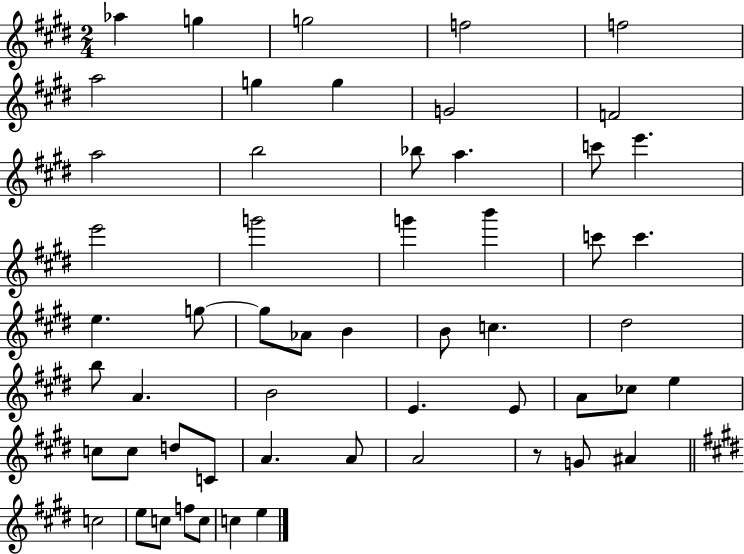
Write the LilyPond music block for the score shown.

{
  \clef treble
  \numericTimeSignature
  \time 2/4
  \key e \major
  aes''4 g''4 | g''2 | f''2 | f''2 | \break a''2 | g''4 g''4 | g'2 | f'2 | \break a''2 | b''2 | bes''8 a''4. | c'''8 e'''4. | \break e'''2 | g'''2 | g'''4 b'''4 | c'''8 c'''4. | \break e''4. g''8~ | g''8 aes'8 b'4 | b'8 c''4. | dis''2 | \break b''8 a'4. | b'2 | e'4. e'8 | a'8 ces''8 e''4 | \break c''8 c''8 d''8 c'8 | a'4. a'8 | a'2 | r8 g'8 ais'4 | \break \bar "||" \break \key e \major c''2 | e''8 c''8 f''8 c''8 | c''4 e''4 | \bar "|."
}